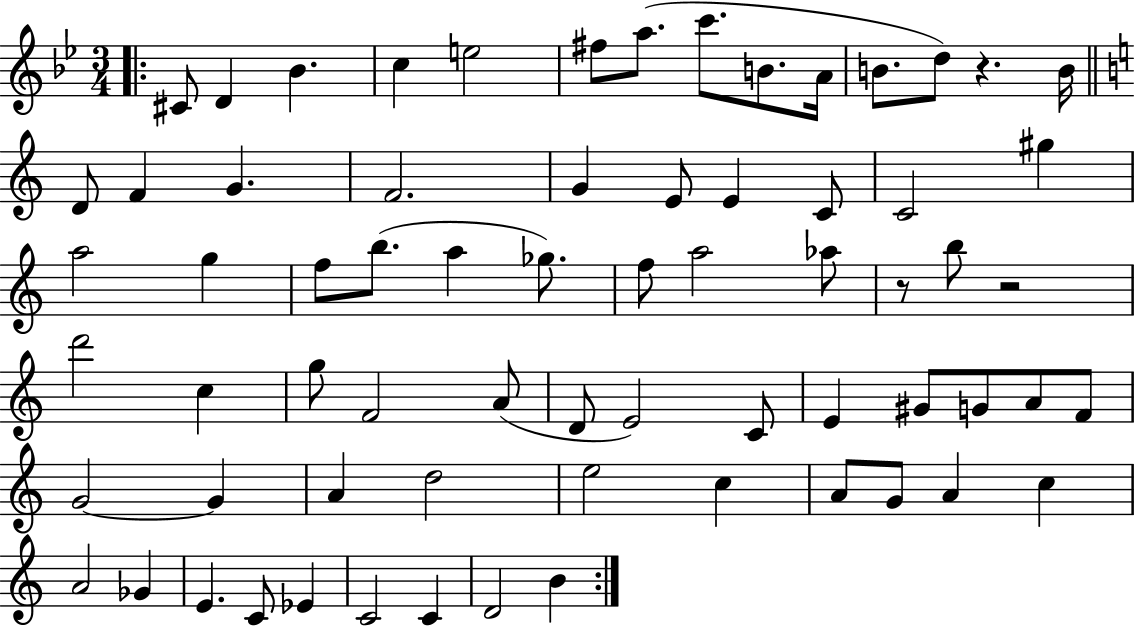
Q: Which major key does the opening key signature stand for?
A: Bb major